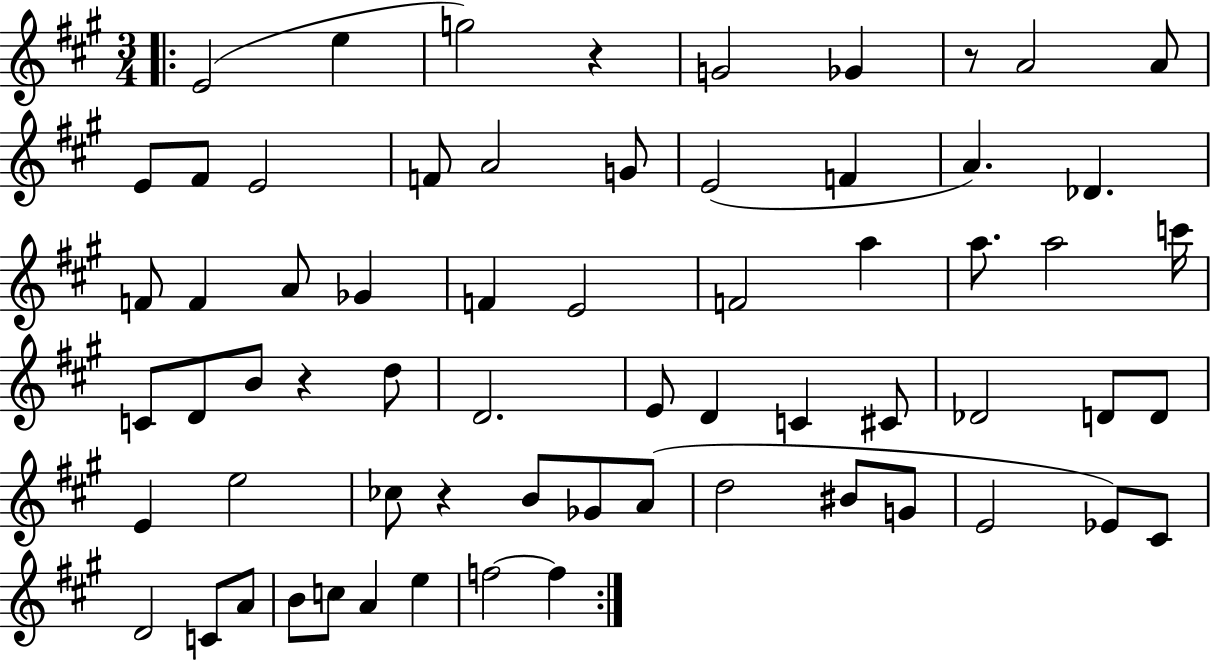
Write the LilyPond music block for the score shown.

{
  \clef treble
  \numericTimeSignature
  \time 3/4
  \key a \major
  \repeat volta 2 { \bar ".|:" e'2( e''4 | g''2) r4 | g'2 ges'4 | r8 a'2 a'8 | \break e'8 fis'8 e'2 | f'8 a'2 g'8 | e'2( f'4 | a'4.) des'4. | \break f'8 f'4 a'8 ges'4 | f'4 e'2 | f'2 a''4 | a''8. a''2 c'''16 | \break c'8 d'8 b'8 r4 d''8 | d'2. | e'8 d'4 c'4 cis'8 | des'2 d'8 d'8 | \break e'4 e''2 | ces''8 r4 b'8 ges'8 a'8( | d''2 bis'8 g'8 | e'2 ees'8) cis'8 | \break d'2 c'8 a'8 | b'8 c''8 a'4 e''4 | f''2~ f''4 | }
}